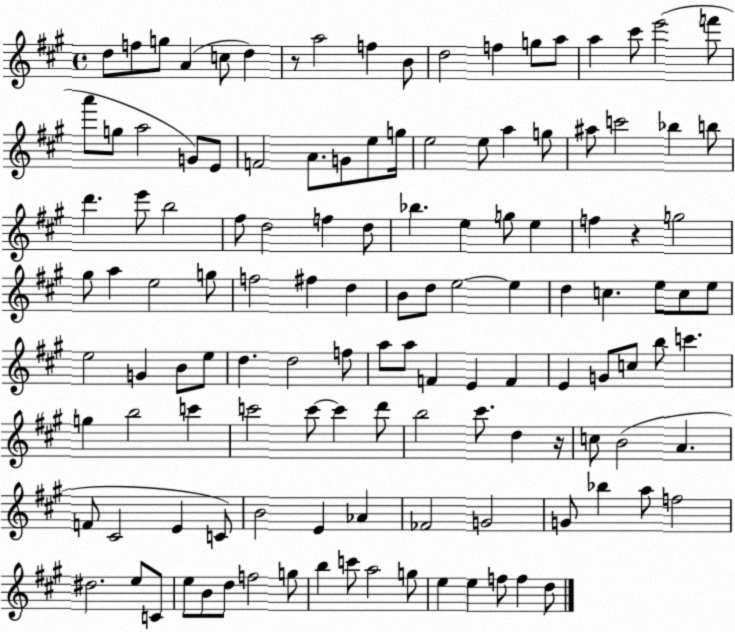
X:1
T:
M:C
L:1/8
K:A
d =f =g (A2 =c d2) | z a4 =f2 B | d4 =f2 =g a | a2 c' (e'4 =f' |
a' =g a4 =G) E | =F4 A3/2 =G e =g/2 | e4 e a2 =g | ^a =c'4 _b2 =b |
d'3 e' b4 | f d4 =f2 d | _b3 e2 =g e2 | =f2 z2 =g4 |
g a2 e4 =g | =f4 ^f2 d2 | B d e4- e2 | d2 =c3 e =c e |
e4 =G2 B e | d3 d4 =f | a a =F2 E2 =F2 | E2 =G =c b =c'3 |
=g2 b4 =c'2 | =c'4 =c'- =c'2 d' | b4 c'3/2 d2 z/2 | =c (B4 A3 |
=F C4 E2 =C) | B4 E2 _A2 | _F4 =G4 | =G _b2 a =f4 |
^d6 e =C | e B d =f4 =g | b2 =c' a4 =g | e2 e2 =f =f2 d |]